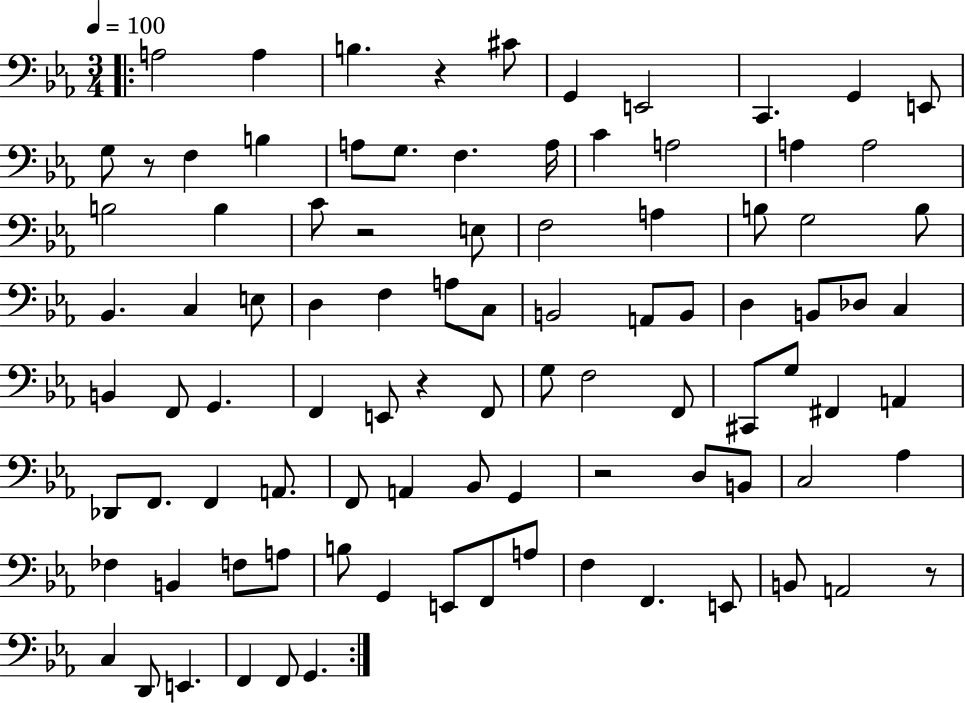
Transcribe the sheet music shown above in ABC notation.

X:1
T:
M:3/4
L:1/8
Q:1/4=100
K:Eb clef=bass
|: =A,4 =A,2 | =B,3 z2 ^C | G,,2 =E,,4 | C,,3 G,,2 =E,, |
G, z F,2 =B,2 | =A, G,3/2 F,3 =A,/2 | C2 =A,4 | =A,2 =A,4 |
=B,4 =B,2 | C z4 =E, | F,4 =A,2 | =B, G,4 =B, |
B,,3 C,2 =E, | D,2 F,2 =A, C, | =B,,4 =A,, =B,, | D,2 =B,, _D, C,2 |
=B,,2 F,, G,,3 | F,,2 =E,, z2 F,, | G, F,4 F,, | ^C,, G, ^F,,2 =A,,2 |
_D,, F,,3/2 F,,2 =A,,3/2 | F,, =A,,2 B,, G,,2 | z4 D, =B,, | C,4 A,2 |
_F,2 =B,,2 =F, =A, | =B, G,,2 =E,, F,, =A, | F,2 F,,3 =E,, | =B,, =A,,4 z |
C,2 D,, =E,,3 | F,,2 F,, G,,3 :|